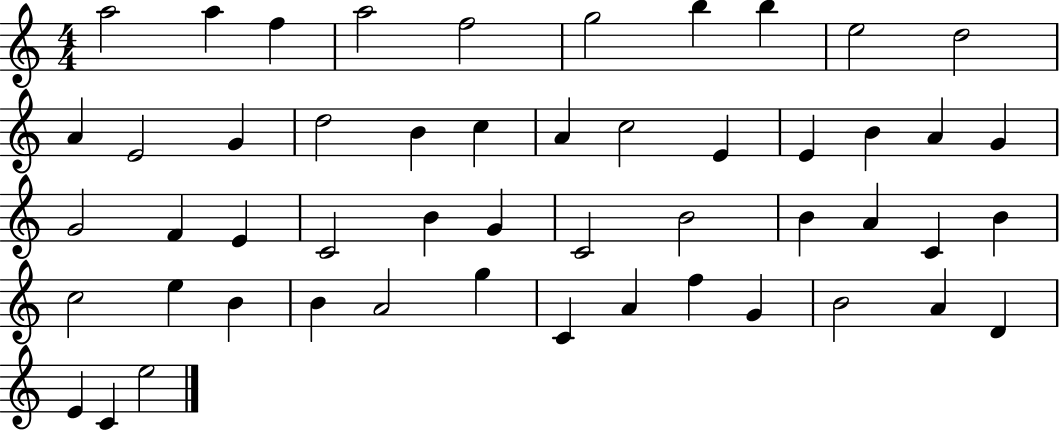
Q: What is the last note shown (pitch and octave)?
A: E5